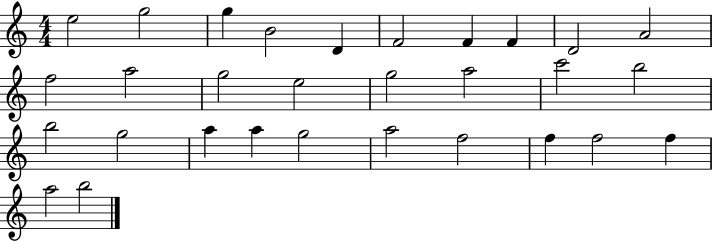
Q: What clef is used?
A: treble